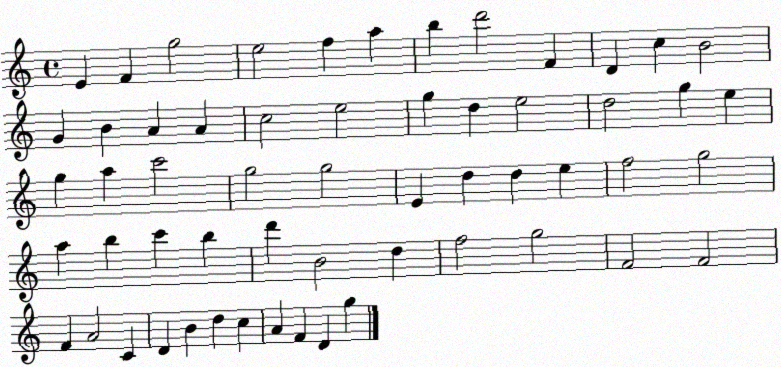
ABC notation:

X:1
T:
M:C
L:1/8
K:C
E2 F2 g4 | e4 f2 a2 | b2 d'4 F2 | D2 c2 B4 |
G2 B2 A2 A2 | c4 e4 | g2 d2 e4 | d4 g2 e2 |
g2 a2 c'4 | g4 g4 | E2 d2 d2 e2 | f4 g4 |
a2 b2 c'2 b2 | d'2 B4 d2 | f4 g4 | F4 F4 |
F2 A4 C2 | D2 B2 d2 c2 | A2 F2 D2 g2 |]